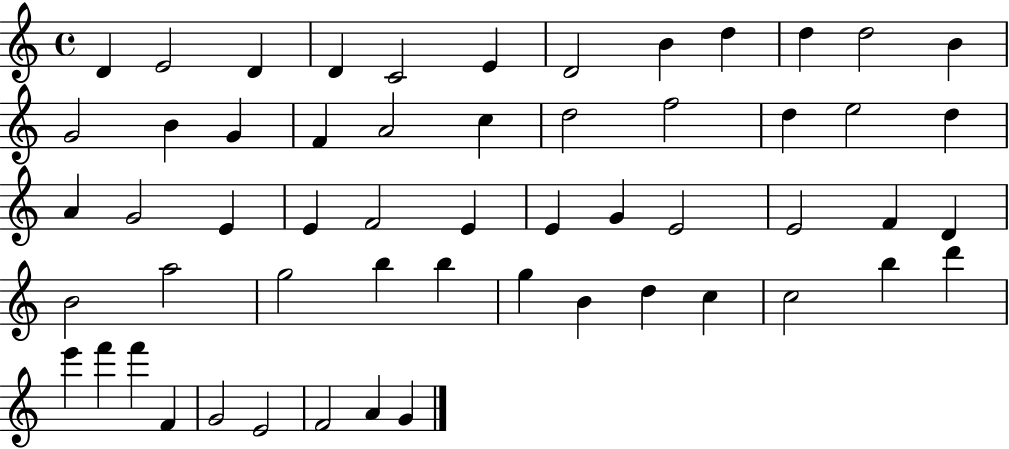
{
  \clef treble
  \time 4/4
  \defaultTimeSignature
  \key c \major
  d'4 e'2 d'4 | d'4 c'2 e'4 | d'2 b'4 d''4 | d''4 d''2 b'4 | \break g'2 b'4 g'4 | f'4 a'2 c''4 | d''2 f''2 | d''4 e''2 d''4 | \break a'4 g'2 e'4 | e'4 f'2 e'4 | e'4 g'4 e'2 | e'2 f'4 d'4 | \break b'2 a''2 | g''2 b''4 b''4 | g''4 b'4 d''4 c''4 | c''2 b''4 d'''4 | \break e'''4 f'''4 f'''4 f'4 | g'2 e'2 | f'2 a'4 g'4 | \bar "|."
}